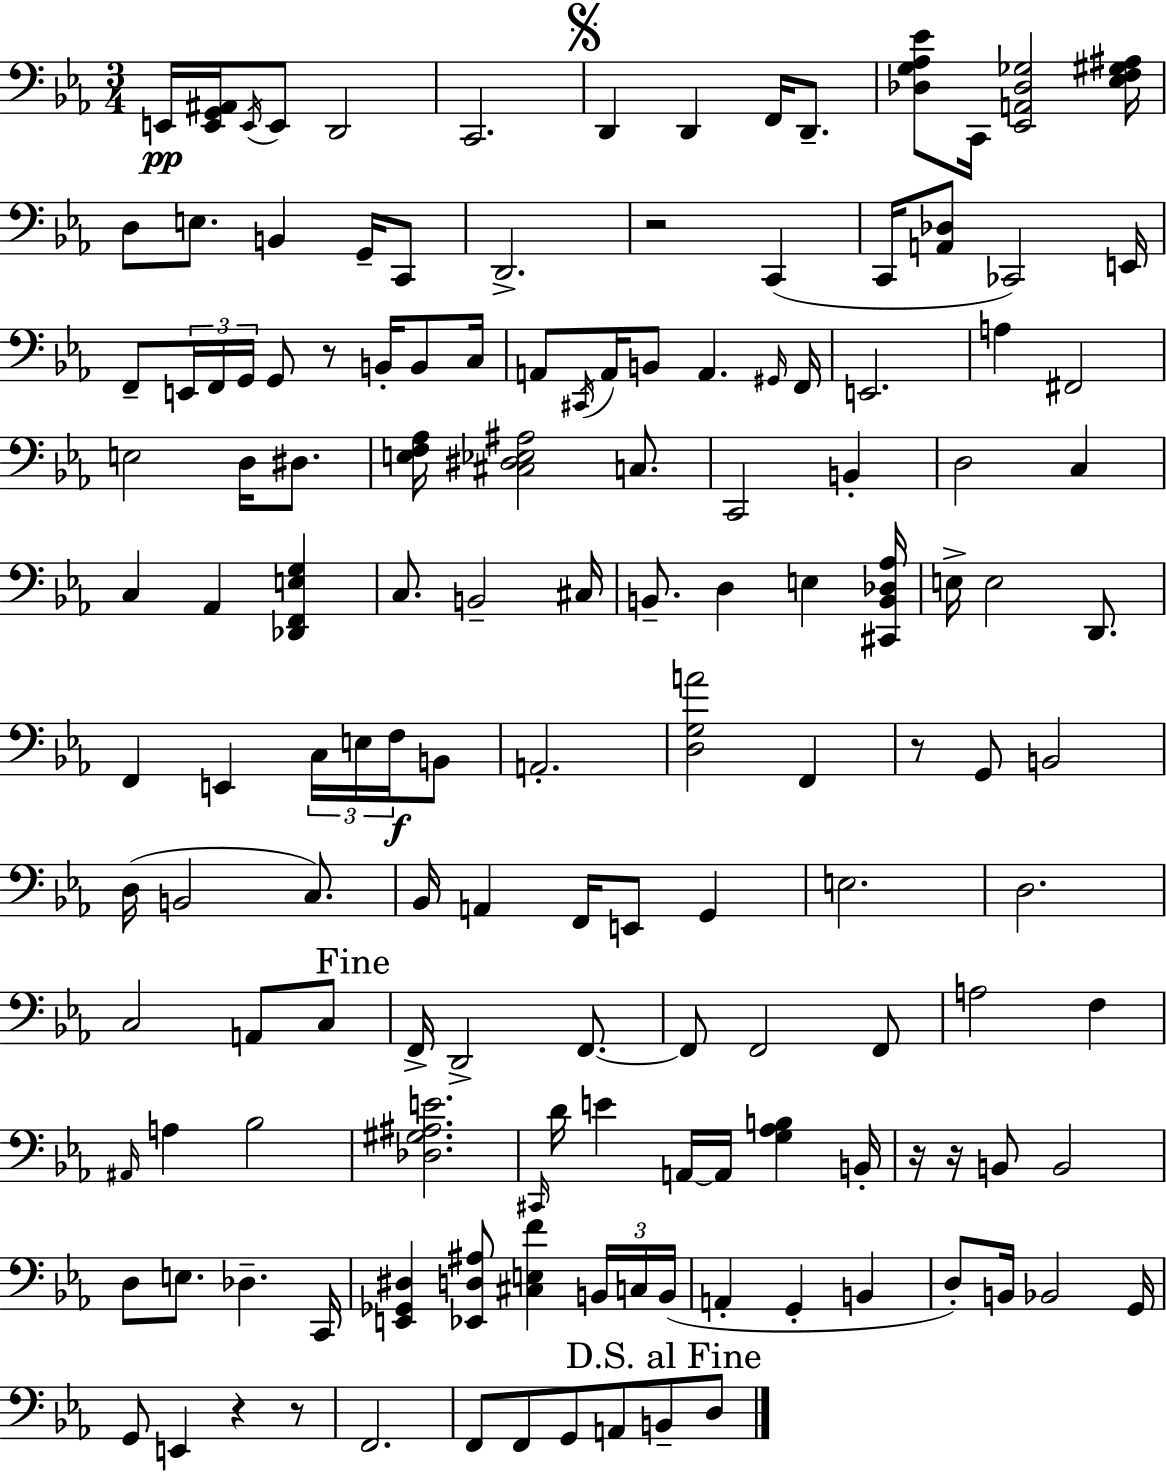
E2/s [E2,G2,A#2]/s {E2/s} E2/e D2/h C2/h. D2/q D2/q F2/s D2/e. [Db3,G3,Ab3,Eb4]/e C2/s [Eb2,A2,Db3,Gb3]/h [Eb3,F3,G#3,A#3]/s D3/e E3/e. B2/q G2/s C2/e D2/h. R/h C2/q C2/s [A2,Db3]/e Cb2/h E2/s F2/e 3(E2/s F2/s G2/s) G2/e R/e B2/s B2/e C3/s A2/e {C#2/s} A2/s B2/e A2/q. {G#2/s} F2/s E2/h. A3/q F#2/h E3/h D3/s D#3/e. [E3,F3,Ab3]/s [C#3,D#3,Eb3,A#3]/h C3/e. C2/h B2/q D3/h C3/q C3/q Ab2/q [Db2,F2,E3,G3]/q C3/e. B2/h C#3/s B2/e. D3/q E3/q [C#2,B2,Db3,Ab3]/s E3/s E3/h D2/e. F2/q E2/q 3(C3/s E3/s F3/s) B2/e A2/h. [D3,G3,A4]/h F2/q R/e G2/e B2/h D3/s B2/h C3/e. Bb2/s A2/q F2/s E2/e G2/q E3/h. D3/h. C3/h A2/e C3/e F2/s D2/h F2/e. F2/e F2/h F2/e A3/h F3/q {A#2/s} A3/q Bb3/h [Db3,G#3,A#3,E4]/h. {C#2/s} D4/s E4/q A2/s A2/s [G3,Ab3,B3]/q B2/s R/s R/s B2/e B2/h D3/e E3/e. Db3/q. C2/s [E2,Gb2,D#3]/q [Eb2,D3,A#3]/e [C#3,E3,F4]/q 3(B2/s C3/s B2/s) A2/q G2/q B2/q D3/e B2/s Bb2/h G2/s G2/e E2/q R/q R/e F2/h. F2/e F2/e G2/e A2/e B2/e D3/e